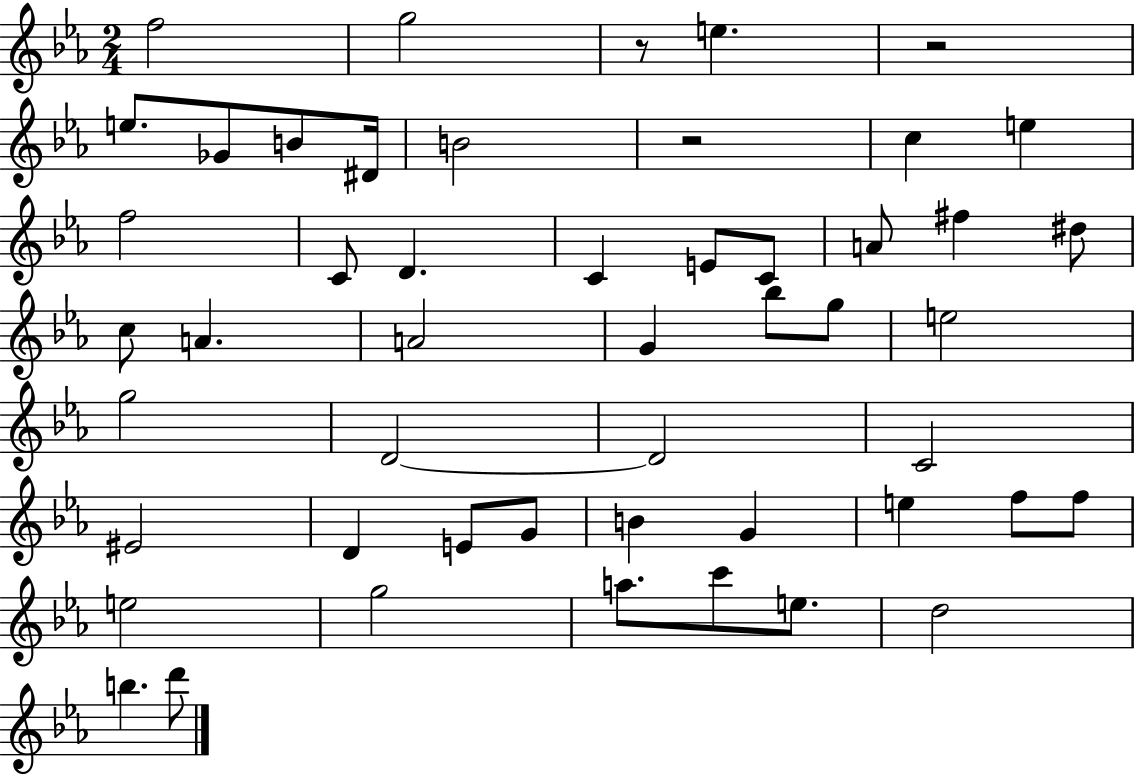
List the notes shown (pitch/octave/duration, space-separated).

F5/h G5/h R/e E5/q. R/h E5/e. Gb4/e B4/e D#4/s B4/h R/h C5/q E5/q F5/h C4/e D4/q. C4/q E4/e C4/e A4/e F#5/q D#5/e C5/e A4/q. A4/h G4/q Bb5/e G5/e E5/h G5/h D4/h D4/h C4/h E#4/h D4/q E4/e G4/e B4/q G4/q E5/q F5/e F5/e E5/h G5/h A5/e. C6/e E5/e. D5/h B5/q. D6/e